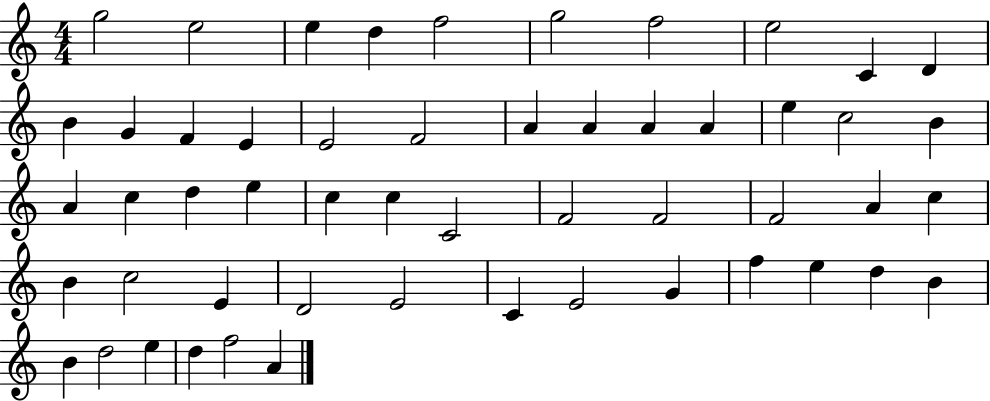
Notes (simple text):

G5/h E5/h E5/q D5/q F5/h G5/h F5/h E5/h C4/q D4/q B4/q G4/q F4/q E4/q E4/h F4/h A4/q A4/q A4/q A4/q E5/q C5/h B4/q A4/q C5/q D5/q E5/q C5/q C5/q C4/h F4/h F4/h F4/h A4/q C5/q B4/q C5/h E4/q D4/h E4/h C4/q E4/h G4/q F5/q E5/q D5/q B4/q B4/q D5/h E5/q D5/q F5/h A4/q